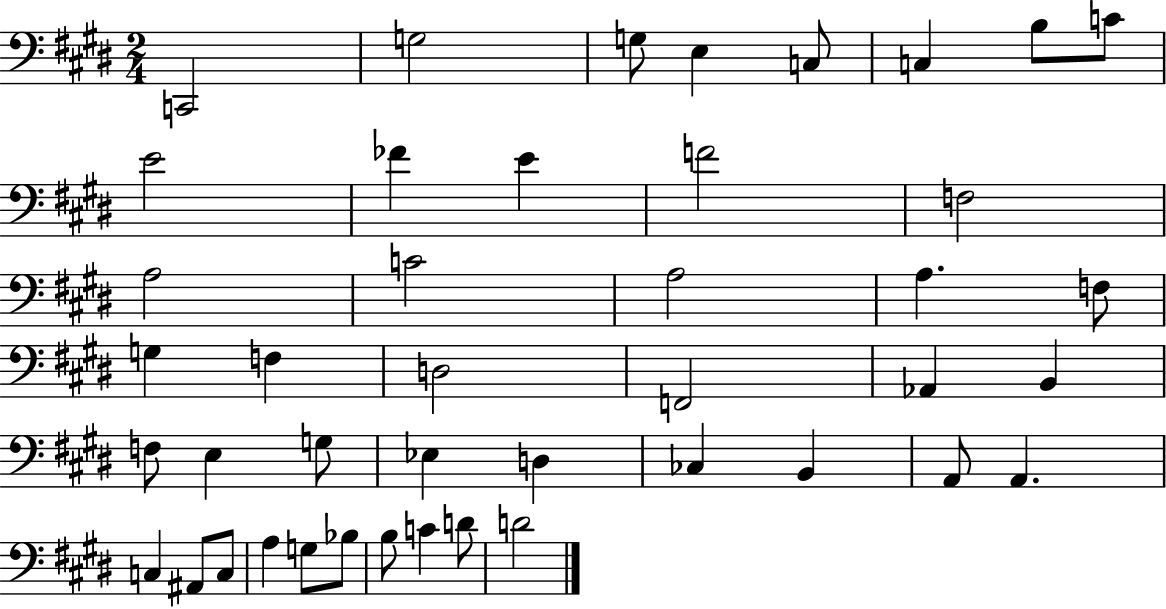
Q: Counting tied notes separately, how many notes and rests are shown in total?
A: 43